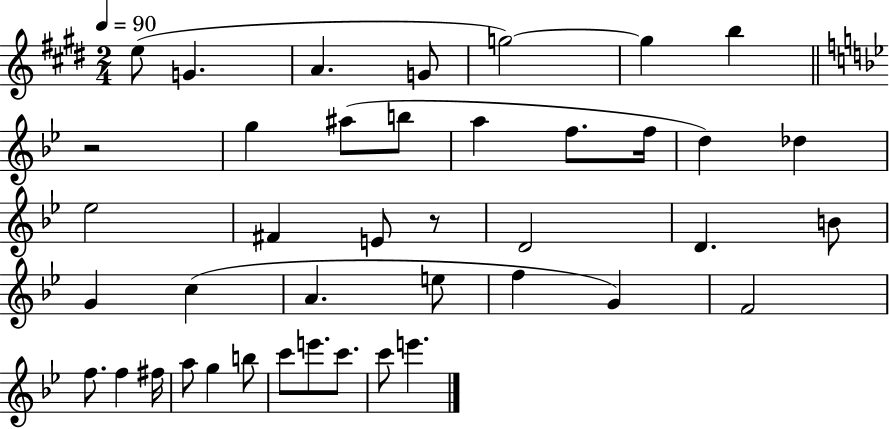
{
  \clef treble
  \numericTimeSignature
  \time 2/4
  \key e \major
  \tempo 4 = 90
  e''8( g'4. | a'4. g'8 | g''2~) | g''4 b''4 | \break \bar "||" \break \key g \minor r2 | g''4 ais''8( b''8 | a''4 f''8. f''16 | d''4) des''4 | \break ees''2 | fis'4 e'8 r8 | d'2 | d'4. b'8 | \break g'4 c''4( | a'4. e''8 | f''4 g'4) | f'2 | \break f''8. f''4 fis''16 | a''8 g''4 b''8 | c'''8 e'''8. c'''8. | c'''8 e'''4. | \break \bar "|."
}